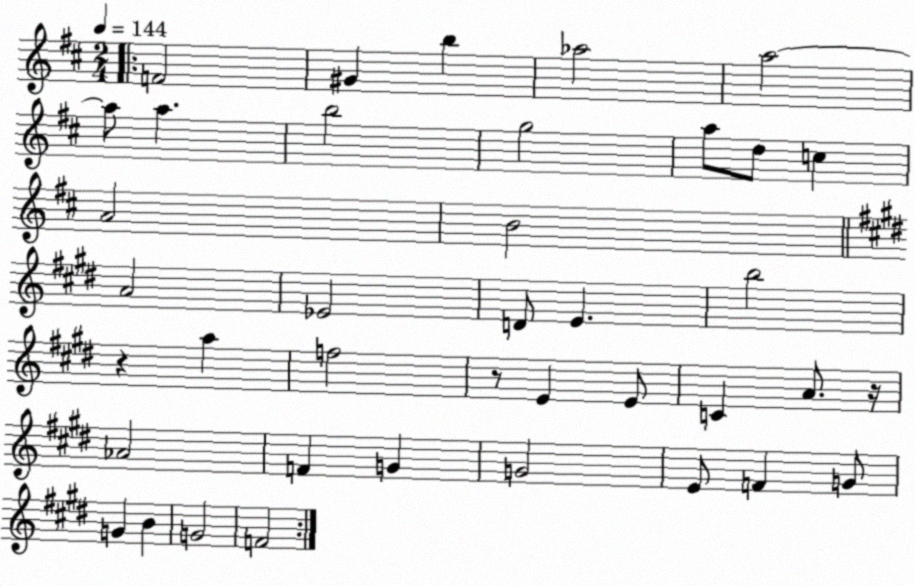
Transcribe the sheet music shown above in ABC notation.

X:1
T:
M:2/4
L:1/8
Q:1/4=144
K:D
|: =F4 | ^G2 b2 | _a4 | a4- |
a a3 | b4 | g4 | a d =c2 |
A4 | B4 ||
K:E
A4 | _E4 | =D E3 | b4 |
z2 a2 | =f4 | z E2 E | =C2 A3/2 z/2 |
_A4 | =F2 =G2 | =G4 | E =F2 =G |
=G2 B2 | =G4 | =F4 :|